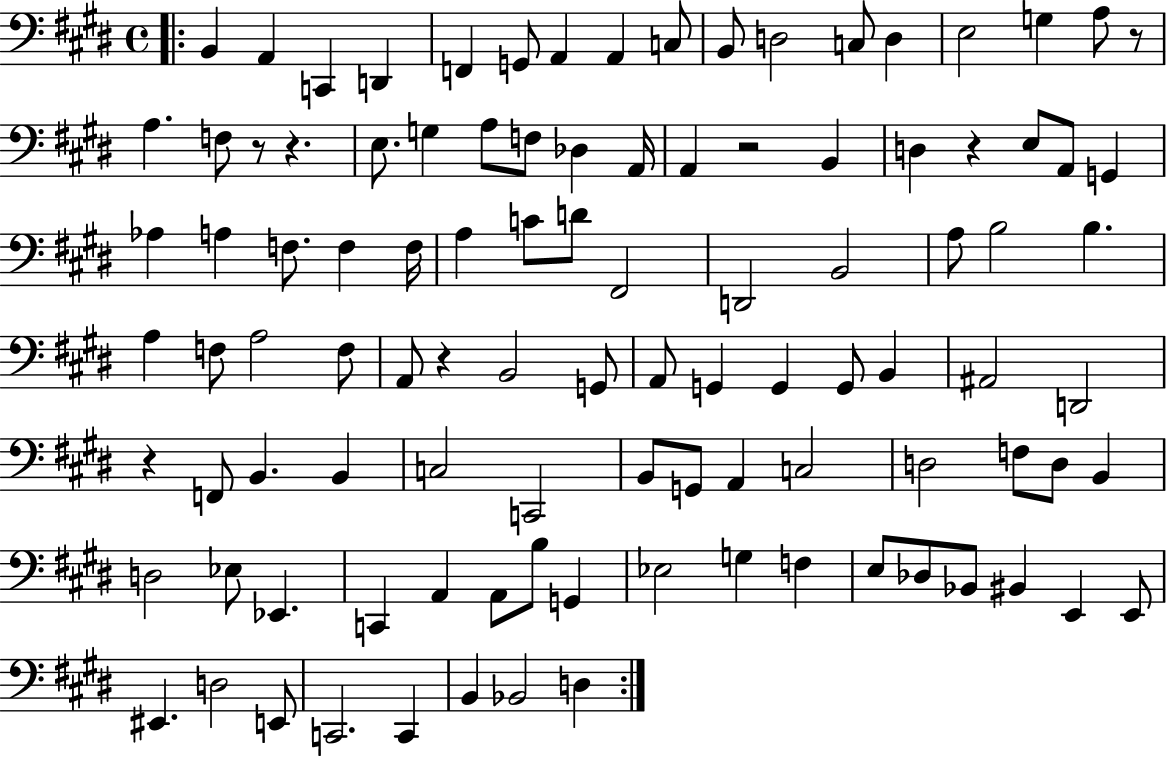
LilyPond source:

{
  \clef bass
  \time 4/4
  \defaultTimeSignature
  \key e \major
  \repeat volta 2 { \bar ".|:" b,4 a,4 c,4 d,4 | f,4 g,8 a,4 a,4 c8 | b,8 d2 c8 d4 | e2 g4 a8 r8 | \break a4. f8 r8 r4. | e8. g4 a8 f8 des4 a,16 | a,4 r2 b,4 | d4 r4 e8 a,8 g,4 | \break aes4 a4 f8. f4 f16 | a4 c'8 d'8 fis,2 | d,2 b,2 | a8 b2 b4. | \break a4 f8 a2 f8 | a,8 r4 b,2 g,8 | a,8 g,4 g,4 g,8 b,4 | ais,2 d,2 | \break r4 f,8 b,4. b,4 | c2 c,2 | b,8 g,8 a,4 c2 | d2 f8 d8 b,4 | \break d2 ees8 ees,4. | c,4 a,4 a,8 b8 g,4 | ees2 g4 f4 | e8 des8 bes,8 bis,4 e,4 e,8 | \break eis,4. d2 e,8 | c,2. c,4 | b,4 bes,2 d4 | }
}